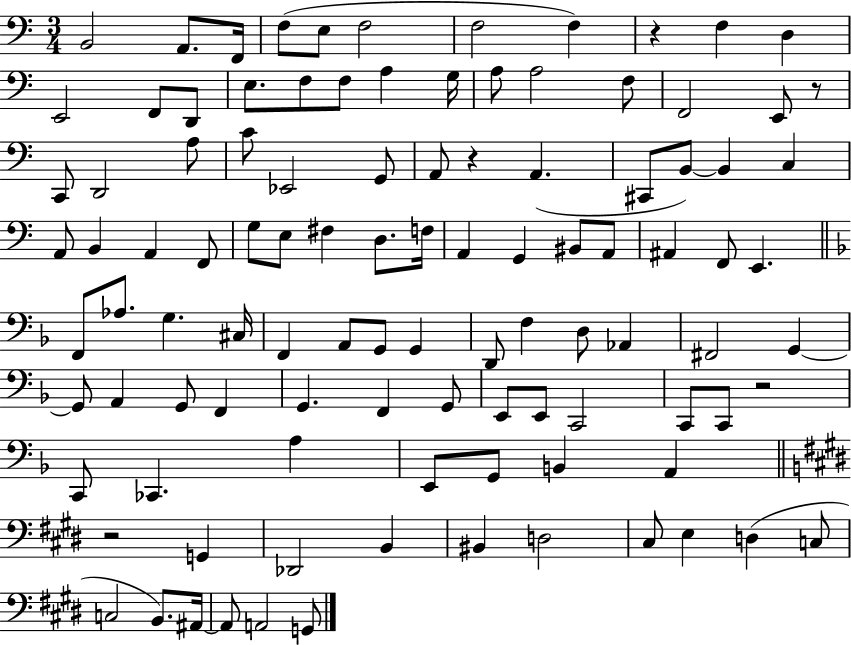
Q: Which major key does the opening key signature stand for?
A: C major